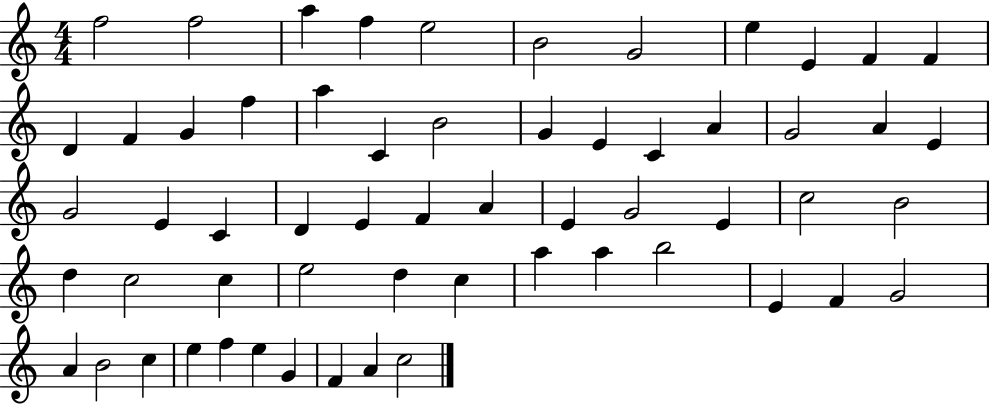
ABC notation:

X:1
T:
M:4/4
L:1/8
K:C
f4 f4 | a2 f2 e4 | B4 G4 | e2 E2 F2 F2 |
D2 F2 G2 f2 | a2 C2 B4 | G2 E2 C2 A2 | G4 A2 E2 |
G4 E2 C2 | D2 E2 F2 A2 | E2 G4 E2 | c4 B4 |
d2 c4 c2 | e4 d2 c2 | a2 a2 b4 | E2 F2 G4 |
A2 B4 c2 | e2 f2 e2 G2 | F2 A2 c4 |]